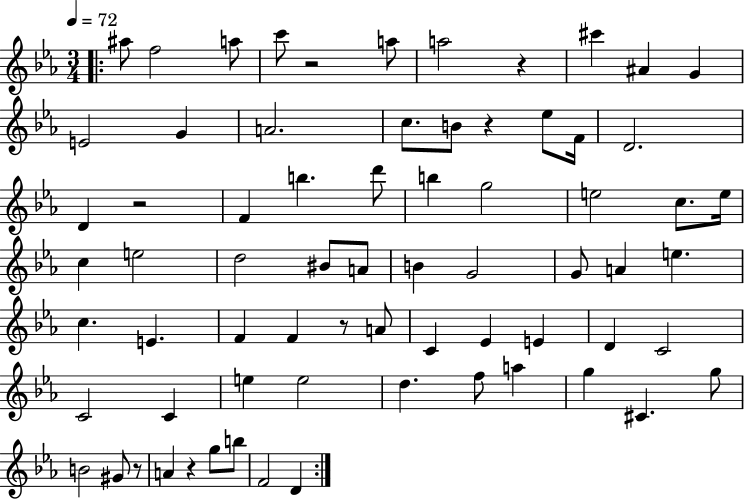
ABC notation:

X:1
T:
M:3/4
L:1/8
Q:1/4=72
K:Eb
|: ^a f4 =a | c' z4 =a | =a4 z2 | ^c'2 ^A2 G2 |
=E4 G2 | =A6 | c3/2 =B z2 e F/2 | D6 |
D2 z4 | F2 =b3 d' | =b2 g4 | =e4 c3/2 =e/2 |
c2 =e4 | d4 ^B =A | =B2 G4 | G =A2 =e3 |
c3 =E3 | F2 F2 z =A | C2 E2 =E2 | D2 C4 |
C4 C2 | =e2 =e4 | d3 f =a2 | g2 ^C3 g |
=B4 ^G z | =A2 z2 g =b | F4 D2 :|